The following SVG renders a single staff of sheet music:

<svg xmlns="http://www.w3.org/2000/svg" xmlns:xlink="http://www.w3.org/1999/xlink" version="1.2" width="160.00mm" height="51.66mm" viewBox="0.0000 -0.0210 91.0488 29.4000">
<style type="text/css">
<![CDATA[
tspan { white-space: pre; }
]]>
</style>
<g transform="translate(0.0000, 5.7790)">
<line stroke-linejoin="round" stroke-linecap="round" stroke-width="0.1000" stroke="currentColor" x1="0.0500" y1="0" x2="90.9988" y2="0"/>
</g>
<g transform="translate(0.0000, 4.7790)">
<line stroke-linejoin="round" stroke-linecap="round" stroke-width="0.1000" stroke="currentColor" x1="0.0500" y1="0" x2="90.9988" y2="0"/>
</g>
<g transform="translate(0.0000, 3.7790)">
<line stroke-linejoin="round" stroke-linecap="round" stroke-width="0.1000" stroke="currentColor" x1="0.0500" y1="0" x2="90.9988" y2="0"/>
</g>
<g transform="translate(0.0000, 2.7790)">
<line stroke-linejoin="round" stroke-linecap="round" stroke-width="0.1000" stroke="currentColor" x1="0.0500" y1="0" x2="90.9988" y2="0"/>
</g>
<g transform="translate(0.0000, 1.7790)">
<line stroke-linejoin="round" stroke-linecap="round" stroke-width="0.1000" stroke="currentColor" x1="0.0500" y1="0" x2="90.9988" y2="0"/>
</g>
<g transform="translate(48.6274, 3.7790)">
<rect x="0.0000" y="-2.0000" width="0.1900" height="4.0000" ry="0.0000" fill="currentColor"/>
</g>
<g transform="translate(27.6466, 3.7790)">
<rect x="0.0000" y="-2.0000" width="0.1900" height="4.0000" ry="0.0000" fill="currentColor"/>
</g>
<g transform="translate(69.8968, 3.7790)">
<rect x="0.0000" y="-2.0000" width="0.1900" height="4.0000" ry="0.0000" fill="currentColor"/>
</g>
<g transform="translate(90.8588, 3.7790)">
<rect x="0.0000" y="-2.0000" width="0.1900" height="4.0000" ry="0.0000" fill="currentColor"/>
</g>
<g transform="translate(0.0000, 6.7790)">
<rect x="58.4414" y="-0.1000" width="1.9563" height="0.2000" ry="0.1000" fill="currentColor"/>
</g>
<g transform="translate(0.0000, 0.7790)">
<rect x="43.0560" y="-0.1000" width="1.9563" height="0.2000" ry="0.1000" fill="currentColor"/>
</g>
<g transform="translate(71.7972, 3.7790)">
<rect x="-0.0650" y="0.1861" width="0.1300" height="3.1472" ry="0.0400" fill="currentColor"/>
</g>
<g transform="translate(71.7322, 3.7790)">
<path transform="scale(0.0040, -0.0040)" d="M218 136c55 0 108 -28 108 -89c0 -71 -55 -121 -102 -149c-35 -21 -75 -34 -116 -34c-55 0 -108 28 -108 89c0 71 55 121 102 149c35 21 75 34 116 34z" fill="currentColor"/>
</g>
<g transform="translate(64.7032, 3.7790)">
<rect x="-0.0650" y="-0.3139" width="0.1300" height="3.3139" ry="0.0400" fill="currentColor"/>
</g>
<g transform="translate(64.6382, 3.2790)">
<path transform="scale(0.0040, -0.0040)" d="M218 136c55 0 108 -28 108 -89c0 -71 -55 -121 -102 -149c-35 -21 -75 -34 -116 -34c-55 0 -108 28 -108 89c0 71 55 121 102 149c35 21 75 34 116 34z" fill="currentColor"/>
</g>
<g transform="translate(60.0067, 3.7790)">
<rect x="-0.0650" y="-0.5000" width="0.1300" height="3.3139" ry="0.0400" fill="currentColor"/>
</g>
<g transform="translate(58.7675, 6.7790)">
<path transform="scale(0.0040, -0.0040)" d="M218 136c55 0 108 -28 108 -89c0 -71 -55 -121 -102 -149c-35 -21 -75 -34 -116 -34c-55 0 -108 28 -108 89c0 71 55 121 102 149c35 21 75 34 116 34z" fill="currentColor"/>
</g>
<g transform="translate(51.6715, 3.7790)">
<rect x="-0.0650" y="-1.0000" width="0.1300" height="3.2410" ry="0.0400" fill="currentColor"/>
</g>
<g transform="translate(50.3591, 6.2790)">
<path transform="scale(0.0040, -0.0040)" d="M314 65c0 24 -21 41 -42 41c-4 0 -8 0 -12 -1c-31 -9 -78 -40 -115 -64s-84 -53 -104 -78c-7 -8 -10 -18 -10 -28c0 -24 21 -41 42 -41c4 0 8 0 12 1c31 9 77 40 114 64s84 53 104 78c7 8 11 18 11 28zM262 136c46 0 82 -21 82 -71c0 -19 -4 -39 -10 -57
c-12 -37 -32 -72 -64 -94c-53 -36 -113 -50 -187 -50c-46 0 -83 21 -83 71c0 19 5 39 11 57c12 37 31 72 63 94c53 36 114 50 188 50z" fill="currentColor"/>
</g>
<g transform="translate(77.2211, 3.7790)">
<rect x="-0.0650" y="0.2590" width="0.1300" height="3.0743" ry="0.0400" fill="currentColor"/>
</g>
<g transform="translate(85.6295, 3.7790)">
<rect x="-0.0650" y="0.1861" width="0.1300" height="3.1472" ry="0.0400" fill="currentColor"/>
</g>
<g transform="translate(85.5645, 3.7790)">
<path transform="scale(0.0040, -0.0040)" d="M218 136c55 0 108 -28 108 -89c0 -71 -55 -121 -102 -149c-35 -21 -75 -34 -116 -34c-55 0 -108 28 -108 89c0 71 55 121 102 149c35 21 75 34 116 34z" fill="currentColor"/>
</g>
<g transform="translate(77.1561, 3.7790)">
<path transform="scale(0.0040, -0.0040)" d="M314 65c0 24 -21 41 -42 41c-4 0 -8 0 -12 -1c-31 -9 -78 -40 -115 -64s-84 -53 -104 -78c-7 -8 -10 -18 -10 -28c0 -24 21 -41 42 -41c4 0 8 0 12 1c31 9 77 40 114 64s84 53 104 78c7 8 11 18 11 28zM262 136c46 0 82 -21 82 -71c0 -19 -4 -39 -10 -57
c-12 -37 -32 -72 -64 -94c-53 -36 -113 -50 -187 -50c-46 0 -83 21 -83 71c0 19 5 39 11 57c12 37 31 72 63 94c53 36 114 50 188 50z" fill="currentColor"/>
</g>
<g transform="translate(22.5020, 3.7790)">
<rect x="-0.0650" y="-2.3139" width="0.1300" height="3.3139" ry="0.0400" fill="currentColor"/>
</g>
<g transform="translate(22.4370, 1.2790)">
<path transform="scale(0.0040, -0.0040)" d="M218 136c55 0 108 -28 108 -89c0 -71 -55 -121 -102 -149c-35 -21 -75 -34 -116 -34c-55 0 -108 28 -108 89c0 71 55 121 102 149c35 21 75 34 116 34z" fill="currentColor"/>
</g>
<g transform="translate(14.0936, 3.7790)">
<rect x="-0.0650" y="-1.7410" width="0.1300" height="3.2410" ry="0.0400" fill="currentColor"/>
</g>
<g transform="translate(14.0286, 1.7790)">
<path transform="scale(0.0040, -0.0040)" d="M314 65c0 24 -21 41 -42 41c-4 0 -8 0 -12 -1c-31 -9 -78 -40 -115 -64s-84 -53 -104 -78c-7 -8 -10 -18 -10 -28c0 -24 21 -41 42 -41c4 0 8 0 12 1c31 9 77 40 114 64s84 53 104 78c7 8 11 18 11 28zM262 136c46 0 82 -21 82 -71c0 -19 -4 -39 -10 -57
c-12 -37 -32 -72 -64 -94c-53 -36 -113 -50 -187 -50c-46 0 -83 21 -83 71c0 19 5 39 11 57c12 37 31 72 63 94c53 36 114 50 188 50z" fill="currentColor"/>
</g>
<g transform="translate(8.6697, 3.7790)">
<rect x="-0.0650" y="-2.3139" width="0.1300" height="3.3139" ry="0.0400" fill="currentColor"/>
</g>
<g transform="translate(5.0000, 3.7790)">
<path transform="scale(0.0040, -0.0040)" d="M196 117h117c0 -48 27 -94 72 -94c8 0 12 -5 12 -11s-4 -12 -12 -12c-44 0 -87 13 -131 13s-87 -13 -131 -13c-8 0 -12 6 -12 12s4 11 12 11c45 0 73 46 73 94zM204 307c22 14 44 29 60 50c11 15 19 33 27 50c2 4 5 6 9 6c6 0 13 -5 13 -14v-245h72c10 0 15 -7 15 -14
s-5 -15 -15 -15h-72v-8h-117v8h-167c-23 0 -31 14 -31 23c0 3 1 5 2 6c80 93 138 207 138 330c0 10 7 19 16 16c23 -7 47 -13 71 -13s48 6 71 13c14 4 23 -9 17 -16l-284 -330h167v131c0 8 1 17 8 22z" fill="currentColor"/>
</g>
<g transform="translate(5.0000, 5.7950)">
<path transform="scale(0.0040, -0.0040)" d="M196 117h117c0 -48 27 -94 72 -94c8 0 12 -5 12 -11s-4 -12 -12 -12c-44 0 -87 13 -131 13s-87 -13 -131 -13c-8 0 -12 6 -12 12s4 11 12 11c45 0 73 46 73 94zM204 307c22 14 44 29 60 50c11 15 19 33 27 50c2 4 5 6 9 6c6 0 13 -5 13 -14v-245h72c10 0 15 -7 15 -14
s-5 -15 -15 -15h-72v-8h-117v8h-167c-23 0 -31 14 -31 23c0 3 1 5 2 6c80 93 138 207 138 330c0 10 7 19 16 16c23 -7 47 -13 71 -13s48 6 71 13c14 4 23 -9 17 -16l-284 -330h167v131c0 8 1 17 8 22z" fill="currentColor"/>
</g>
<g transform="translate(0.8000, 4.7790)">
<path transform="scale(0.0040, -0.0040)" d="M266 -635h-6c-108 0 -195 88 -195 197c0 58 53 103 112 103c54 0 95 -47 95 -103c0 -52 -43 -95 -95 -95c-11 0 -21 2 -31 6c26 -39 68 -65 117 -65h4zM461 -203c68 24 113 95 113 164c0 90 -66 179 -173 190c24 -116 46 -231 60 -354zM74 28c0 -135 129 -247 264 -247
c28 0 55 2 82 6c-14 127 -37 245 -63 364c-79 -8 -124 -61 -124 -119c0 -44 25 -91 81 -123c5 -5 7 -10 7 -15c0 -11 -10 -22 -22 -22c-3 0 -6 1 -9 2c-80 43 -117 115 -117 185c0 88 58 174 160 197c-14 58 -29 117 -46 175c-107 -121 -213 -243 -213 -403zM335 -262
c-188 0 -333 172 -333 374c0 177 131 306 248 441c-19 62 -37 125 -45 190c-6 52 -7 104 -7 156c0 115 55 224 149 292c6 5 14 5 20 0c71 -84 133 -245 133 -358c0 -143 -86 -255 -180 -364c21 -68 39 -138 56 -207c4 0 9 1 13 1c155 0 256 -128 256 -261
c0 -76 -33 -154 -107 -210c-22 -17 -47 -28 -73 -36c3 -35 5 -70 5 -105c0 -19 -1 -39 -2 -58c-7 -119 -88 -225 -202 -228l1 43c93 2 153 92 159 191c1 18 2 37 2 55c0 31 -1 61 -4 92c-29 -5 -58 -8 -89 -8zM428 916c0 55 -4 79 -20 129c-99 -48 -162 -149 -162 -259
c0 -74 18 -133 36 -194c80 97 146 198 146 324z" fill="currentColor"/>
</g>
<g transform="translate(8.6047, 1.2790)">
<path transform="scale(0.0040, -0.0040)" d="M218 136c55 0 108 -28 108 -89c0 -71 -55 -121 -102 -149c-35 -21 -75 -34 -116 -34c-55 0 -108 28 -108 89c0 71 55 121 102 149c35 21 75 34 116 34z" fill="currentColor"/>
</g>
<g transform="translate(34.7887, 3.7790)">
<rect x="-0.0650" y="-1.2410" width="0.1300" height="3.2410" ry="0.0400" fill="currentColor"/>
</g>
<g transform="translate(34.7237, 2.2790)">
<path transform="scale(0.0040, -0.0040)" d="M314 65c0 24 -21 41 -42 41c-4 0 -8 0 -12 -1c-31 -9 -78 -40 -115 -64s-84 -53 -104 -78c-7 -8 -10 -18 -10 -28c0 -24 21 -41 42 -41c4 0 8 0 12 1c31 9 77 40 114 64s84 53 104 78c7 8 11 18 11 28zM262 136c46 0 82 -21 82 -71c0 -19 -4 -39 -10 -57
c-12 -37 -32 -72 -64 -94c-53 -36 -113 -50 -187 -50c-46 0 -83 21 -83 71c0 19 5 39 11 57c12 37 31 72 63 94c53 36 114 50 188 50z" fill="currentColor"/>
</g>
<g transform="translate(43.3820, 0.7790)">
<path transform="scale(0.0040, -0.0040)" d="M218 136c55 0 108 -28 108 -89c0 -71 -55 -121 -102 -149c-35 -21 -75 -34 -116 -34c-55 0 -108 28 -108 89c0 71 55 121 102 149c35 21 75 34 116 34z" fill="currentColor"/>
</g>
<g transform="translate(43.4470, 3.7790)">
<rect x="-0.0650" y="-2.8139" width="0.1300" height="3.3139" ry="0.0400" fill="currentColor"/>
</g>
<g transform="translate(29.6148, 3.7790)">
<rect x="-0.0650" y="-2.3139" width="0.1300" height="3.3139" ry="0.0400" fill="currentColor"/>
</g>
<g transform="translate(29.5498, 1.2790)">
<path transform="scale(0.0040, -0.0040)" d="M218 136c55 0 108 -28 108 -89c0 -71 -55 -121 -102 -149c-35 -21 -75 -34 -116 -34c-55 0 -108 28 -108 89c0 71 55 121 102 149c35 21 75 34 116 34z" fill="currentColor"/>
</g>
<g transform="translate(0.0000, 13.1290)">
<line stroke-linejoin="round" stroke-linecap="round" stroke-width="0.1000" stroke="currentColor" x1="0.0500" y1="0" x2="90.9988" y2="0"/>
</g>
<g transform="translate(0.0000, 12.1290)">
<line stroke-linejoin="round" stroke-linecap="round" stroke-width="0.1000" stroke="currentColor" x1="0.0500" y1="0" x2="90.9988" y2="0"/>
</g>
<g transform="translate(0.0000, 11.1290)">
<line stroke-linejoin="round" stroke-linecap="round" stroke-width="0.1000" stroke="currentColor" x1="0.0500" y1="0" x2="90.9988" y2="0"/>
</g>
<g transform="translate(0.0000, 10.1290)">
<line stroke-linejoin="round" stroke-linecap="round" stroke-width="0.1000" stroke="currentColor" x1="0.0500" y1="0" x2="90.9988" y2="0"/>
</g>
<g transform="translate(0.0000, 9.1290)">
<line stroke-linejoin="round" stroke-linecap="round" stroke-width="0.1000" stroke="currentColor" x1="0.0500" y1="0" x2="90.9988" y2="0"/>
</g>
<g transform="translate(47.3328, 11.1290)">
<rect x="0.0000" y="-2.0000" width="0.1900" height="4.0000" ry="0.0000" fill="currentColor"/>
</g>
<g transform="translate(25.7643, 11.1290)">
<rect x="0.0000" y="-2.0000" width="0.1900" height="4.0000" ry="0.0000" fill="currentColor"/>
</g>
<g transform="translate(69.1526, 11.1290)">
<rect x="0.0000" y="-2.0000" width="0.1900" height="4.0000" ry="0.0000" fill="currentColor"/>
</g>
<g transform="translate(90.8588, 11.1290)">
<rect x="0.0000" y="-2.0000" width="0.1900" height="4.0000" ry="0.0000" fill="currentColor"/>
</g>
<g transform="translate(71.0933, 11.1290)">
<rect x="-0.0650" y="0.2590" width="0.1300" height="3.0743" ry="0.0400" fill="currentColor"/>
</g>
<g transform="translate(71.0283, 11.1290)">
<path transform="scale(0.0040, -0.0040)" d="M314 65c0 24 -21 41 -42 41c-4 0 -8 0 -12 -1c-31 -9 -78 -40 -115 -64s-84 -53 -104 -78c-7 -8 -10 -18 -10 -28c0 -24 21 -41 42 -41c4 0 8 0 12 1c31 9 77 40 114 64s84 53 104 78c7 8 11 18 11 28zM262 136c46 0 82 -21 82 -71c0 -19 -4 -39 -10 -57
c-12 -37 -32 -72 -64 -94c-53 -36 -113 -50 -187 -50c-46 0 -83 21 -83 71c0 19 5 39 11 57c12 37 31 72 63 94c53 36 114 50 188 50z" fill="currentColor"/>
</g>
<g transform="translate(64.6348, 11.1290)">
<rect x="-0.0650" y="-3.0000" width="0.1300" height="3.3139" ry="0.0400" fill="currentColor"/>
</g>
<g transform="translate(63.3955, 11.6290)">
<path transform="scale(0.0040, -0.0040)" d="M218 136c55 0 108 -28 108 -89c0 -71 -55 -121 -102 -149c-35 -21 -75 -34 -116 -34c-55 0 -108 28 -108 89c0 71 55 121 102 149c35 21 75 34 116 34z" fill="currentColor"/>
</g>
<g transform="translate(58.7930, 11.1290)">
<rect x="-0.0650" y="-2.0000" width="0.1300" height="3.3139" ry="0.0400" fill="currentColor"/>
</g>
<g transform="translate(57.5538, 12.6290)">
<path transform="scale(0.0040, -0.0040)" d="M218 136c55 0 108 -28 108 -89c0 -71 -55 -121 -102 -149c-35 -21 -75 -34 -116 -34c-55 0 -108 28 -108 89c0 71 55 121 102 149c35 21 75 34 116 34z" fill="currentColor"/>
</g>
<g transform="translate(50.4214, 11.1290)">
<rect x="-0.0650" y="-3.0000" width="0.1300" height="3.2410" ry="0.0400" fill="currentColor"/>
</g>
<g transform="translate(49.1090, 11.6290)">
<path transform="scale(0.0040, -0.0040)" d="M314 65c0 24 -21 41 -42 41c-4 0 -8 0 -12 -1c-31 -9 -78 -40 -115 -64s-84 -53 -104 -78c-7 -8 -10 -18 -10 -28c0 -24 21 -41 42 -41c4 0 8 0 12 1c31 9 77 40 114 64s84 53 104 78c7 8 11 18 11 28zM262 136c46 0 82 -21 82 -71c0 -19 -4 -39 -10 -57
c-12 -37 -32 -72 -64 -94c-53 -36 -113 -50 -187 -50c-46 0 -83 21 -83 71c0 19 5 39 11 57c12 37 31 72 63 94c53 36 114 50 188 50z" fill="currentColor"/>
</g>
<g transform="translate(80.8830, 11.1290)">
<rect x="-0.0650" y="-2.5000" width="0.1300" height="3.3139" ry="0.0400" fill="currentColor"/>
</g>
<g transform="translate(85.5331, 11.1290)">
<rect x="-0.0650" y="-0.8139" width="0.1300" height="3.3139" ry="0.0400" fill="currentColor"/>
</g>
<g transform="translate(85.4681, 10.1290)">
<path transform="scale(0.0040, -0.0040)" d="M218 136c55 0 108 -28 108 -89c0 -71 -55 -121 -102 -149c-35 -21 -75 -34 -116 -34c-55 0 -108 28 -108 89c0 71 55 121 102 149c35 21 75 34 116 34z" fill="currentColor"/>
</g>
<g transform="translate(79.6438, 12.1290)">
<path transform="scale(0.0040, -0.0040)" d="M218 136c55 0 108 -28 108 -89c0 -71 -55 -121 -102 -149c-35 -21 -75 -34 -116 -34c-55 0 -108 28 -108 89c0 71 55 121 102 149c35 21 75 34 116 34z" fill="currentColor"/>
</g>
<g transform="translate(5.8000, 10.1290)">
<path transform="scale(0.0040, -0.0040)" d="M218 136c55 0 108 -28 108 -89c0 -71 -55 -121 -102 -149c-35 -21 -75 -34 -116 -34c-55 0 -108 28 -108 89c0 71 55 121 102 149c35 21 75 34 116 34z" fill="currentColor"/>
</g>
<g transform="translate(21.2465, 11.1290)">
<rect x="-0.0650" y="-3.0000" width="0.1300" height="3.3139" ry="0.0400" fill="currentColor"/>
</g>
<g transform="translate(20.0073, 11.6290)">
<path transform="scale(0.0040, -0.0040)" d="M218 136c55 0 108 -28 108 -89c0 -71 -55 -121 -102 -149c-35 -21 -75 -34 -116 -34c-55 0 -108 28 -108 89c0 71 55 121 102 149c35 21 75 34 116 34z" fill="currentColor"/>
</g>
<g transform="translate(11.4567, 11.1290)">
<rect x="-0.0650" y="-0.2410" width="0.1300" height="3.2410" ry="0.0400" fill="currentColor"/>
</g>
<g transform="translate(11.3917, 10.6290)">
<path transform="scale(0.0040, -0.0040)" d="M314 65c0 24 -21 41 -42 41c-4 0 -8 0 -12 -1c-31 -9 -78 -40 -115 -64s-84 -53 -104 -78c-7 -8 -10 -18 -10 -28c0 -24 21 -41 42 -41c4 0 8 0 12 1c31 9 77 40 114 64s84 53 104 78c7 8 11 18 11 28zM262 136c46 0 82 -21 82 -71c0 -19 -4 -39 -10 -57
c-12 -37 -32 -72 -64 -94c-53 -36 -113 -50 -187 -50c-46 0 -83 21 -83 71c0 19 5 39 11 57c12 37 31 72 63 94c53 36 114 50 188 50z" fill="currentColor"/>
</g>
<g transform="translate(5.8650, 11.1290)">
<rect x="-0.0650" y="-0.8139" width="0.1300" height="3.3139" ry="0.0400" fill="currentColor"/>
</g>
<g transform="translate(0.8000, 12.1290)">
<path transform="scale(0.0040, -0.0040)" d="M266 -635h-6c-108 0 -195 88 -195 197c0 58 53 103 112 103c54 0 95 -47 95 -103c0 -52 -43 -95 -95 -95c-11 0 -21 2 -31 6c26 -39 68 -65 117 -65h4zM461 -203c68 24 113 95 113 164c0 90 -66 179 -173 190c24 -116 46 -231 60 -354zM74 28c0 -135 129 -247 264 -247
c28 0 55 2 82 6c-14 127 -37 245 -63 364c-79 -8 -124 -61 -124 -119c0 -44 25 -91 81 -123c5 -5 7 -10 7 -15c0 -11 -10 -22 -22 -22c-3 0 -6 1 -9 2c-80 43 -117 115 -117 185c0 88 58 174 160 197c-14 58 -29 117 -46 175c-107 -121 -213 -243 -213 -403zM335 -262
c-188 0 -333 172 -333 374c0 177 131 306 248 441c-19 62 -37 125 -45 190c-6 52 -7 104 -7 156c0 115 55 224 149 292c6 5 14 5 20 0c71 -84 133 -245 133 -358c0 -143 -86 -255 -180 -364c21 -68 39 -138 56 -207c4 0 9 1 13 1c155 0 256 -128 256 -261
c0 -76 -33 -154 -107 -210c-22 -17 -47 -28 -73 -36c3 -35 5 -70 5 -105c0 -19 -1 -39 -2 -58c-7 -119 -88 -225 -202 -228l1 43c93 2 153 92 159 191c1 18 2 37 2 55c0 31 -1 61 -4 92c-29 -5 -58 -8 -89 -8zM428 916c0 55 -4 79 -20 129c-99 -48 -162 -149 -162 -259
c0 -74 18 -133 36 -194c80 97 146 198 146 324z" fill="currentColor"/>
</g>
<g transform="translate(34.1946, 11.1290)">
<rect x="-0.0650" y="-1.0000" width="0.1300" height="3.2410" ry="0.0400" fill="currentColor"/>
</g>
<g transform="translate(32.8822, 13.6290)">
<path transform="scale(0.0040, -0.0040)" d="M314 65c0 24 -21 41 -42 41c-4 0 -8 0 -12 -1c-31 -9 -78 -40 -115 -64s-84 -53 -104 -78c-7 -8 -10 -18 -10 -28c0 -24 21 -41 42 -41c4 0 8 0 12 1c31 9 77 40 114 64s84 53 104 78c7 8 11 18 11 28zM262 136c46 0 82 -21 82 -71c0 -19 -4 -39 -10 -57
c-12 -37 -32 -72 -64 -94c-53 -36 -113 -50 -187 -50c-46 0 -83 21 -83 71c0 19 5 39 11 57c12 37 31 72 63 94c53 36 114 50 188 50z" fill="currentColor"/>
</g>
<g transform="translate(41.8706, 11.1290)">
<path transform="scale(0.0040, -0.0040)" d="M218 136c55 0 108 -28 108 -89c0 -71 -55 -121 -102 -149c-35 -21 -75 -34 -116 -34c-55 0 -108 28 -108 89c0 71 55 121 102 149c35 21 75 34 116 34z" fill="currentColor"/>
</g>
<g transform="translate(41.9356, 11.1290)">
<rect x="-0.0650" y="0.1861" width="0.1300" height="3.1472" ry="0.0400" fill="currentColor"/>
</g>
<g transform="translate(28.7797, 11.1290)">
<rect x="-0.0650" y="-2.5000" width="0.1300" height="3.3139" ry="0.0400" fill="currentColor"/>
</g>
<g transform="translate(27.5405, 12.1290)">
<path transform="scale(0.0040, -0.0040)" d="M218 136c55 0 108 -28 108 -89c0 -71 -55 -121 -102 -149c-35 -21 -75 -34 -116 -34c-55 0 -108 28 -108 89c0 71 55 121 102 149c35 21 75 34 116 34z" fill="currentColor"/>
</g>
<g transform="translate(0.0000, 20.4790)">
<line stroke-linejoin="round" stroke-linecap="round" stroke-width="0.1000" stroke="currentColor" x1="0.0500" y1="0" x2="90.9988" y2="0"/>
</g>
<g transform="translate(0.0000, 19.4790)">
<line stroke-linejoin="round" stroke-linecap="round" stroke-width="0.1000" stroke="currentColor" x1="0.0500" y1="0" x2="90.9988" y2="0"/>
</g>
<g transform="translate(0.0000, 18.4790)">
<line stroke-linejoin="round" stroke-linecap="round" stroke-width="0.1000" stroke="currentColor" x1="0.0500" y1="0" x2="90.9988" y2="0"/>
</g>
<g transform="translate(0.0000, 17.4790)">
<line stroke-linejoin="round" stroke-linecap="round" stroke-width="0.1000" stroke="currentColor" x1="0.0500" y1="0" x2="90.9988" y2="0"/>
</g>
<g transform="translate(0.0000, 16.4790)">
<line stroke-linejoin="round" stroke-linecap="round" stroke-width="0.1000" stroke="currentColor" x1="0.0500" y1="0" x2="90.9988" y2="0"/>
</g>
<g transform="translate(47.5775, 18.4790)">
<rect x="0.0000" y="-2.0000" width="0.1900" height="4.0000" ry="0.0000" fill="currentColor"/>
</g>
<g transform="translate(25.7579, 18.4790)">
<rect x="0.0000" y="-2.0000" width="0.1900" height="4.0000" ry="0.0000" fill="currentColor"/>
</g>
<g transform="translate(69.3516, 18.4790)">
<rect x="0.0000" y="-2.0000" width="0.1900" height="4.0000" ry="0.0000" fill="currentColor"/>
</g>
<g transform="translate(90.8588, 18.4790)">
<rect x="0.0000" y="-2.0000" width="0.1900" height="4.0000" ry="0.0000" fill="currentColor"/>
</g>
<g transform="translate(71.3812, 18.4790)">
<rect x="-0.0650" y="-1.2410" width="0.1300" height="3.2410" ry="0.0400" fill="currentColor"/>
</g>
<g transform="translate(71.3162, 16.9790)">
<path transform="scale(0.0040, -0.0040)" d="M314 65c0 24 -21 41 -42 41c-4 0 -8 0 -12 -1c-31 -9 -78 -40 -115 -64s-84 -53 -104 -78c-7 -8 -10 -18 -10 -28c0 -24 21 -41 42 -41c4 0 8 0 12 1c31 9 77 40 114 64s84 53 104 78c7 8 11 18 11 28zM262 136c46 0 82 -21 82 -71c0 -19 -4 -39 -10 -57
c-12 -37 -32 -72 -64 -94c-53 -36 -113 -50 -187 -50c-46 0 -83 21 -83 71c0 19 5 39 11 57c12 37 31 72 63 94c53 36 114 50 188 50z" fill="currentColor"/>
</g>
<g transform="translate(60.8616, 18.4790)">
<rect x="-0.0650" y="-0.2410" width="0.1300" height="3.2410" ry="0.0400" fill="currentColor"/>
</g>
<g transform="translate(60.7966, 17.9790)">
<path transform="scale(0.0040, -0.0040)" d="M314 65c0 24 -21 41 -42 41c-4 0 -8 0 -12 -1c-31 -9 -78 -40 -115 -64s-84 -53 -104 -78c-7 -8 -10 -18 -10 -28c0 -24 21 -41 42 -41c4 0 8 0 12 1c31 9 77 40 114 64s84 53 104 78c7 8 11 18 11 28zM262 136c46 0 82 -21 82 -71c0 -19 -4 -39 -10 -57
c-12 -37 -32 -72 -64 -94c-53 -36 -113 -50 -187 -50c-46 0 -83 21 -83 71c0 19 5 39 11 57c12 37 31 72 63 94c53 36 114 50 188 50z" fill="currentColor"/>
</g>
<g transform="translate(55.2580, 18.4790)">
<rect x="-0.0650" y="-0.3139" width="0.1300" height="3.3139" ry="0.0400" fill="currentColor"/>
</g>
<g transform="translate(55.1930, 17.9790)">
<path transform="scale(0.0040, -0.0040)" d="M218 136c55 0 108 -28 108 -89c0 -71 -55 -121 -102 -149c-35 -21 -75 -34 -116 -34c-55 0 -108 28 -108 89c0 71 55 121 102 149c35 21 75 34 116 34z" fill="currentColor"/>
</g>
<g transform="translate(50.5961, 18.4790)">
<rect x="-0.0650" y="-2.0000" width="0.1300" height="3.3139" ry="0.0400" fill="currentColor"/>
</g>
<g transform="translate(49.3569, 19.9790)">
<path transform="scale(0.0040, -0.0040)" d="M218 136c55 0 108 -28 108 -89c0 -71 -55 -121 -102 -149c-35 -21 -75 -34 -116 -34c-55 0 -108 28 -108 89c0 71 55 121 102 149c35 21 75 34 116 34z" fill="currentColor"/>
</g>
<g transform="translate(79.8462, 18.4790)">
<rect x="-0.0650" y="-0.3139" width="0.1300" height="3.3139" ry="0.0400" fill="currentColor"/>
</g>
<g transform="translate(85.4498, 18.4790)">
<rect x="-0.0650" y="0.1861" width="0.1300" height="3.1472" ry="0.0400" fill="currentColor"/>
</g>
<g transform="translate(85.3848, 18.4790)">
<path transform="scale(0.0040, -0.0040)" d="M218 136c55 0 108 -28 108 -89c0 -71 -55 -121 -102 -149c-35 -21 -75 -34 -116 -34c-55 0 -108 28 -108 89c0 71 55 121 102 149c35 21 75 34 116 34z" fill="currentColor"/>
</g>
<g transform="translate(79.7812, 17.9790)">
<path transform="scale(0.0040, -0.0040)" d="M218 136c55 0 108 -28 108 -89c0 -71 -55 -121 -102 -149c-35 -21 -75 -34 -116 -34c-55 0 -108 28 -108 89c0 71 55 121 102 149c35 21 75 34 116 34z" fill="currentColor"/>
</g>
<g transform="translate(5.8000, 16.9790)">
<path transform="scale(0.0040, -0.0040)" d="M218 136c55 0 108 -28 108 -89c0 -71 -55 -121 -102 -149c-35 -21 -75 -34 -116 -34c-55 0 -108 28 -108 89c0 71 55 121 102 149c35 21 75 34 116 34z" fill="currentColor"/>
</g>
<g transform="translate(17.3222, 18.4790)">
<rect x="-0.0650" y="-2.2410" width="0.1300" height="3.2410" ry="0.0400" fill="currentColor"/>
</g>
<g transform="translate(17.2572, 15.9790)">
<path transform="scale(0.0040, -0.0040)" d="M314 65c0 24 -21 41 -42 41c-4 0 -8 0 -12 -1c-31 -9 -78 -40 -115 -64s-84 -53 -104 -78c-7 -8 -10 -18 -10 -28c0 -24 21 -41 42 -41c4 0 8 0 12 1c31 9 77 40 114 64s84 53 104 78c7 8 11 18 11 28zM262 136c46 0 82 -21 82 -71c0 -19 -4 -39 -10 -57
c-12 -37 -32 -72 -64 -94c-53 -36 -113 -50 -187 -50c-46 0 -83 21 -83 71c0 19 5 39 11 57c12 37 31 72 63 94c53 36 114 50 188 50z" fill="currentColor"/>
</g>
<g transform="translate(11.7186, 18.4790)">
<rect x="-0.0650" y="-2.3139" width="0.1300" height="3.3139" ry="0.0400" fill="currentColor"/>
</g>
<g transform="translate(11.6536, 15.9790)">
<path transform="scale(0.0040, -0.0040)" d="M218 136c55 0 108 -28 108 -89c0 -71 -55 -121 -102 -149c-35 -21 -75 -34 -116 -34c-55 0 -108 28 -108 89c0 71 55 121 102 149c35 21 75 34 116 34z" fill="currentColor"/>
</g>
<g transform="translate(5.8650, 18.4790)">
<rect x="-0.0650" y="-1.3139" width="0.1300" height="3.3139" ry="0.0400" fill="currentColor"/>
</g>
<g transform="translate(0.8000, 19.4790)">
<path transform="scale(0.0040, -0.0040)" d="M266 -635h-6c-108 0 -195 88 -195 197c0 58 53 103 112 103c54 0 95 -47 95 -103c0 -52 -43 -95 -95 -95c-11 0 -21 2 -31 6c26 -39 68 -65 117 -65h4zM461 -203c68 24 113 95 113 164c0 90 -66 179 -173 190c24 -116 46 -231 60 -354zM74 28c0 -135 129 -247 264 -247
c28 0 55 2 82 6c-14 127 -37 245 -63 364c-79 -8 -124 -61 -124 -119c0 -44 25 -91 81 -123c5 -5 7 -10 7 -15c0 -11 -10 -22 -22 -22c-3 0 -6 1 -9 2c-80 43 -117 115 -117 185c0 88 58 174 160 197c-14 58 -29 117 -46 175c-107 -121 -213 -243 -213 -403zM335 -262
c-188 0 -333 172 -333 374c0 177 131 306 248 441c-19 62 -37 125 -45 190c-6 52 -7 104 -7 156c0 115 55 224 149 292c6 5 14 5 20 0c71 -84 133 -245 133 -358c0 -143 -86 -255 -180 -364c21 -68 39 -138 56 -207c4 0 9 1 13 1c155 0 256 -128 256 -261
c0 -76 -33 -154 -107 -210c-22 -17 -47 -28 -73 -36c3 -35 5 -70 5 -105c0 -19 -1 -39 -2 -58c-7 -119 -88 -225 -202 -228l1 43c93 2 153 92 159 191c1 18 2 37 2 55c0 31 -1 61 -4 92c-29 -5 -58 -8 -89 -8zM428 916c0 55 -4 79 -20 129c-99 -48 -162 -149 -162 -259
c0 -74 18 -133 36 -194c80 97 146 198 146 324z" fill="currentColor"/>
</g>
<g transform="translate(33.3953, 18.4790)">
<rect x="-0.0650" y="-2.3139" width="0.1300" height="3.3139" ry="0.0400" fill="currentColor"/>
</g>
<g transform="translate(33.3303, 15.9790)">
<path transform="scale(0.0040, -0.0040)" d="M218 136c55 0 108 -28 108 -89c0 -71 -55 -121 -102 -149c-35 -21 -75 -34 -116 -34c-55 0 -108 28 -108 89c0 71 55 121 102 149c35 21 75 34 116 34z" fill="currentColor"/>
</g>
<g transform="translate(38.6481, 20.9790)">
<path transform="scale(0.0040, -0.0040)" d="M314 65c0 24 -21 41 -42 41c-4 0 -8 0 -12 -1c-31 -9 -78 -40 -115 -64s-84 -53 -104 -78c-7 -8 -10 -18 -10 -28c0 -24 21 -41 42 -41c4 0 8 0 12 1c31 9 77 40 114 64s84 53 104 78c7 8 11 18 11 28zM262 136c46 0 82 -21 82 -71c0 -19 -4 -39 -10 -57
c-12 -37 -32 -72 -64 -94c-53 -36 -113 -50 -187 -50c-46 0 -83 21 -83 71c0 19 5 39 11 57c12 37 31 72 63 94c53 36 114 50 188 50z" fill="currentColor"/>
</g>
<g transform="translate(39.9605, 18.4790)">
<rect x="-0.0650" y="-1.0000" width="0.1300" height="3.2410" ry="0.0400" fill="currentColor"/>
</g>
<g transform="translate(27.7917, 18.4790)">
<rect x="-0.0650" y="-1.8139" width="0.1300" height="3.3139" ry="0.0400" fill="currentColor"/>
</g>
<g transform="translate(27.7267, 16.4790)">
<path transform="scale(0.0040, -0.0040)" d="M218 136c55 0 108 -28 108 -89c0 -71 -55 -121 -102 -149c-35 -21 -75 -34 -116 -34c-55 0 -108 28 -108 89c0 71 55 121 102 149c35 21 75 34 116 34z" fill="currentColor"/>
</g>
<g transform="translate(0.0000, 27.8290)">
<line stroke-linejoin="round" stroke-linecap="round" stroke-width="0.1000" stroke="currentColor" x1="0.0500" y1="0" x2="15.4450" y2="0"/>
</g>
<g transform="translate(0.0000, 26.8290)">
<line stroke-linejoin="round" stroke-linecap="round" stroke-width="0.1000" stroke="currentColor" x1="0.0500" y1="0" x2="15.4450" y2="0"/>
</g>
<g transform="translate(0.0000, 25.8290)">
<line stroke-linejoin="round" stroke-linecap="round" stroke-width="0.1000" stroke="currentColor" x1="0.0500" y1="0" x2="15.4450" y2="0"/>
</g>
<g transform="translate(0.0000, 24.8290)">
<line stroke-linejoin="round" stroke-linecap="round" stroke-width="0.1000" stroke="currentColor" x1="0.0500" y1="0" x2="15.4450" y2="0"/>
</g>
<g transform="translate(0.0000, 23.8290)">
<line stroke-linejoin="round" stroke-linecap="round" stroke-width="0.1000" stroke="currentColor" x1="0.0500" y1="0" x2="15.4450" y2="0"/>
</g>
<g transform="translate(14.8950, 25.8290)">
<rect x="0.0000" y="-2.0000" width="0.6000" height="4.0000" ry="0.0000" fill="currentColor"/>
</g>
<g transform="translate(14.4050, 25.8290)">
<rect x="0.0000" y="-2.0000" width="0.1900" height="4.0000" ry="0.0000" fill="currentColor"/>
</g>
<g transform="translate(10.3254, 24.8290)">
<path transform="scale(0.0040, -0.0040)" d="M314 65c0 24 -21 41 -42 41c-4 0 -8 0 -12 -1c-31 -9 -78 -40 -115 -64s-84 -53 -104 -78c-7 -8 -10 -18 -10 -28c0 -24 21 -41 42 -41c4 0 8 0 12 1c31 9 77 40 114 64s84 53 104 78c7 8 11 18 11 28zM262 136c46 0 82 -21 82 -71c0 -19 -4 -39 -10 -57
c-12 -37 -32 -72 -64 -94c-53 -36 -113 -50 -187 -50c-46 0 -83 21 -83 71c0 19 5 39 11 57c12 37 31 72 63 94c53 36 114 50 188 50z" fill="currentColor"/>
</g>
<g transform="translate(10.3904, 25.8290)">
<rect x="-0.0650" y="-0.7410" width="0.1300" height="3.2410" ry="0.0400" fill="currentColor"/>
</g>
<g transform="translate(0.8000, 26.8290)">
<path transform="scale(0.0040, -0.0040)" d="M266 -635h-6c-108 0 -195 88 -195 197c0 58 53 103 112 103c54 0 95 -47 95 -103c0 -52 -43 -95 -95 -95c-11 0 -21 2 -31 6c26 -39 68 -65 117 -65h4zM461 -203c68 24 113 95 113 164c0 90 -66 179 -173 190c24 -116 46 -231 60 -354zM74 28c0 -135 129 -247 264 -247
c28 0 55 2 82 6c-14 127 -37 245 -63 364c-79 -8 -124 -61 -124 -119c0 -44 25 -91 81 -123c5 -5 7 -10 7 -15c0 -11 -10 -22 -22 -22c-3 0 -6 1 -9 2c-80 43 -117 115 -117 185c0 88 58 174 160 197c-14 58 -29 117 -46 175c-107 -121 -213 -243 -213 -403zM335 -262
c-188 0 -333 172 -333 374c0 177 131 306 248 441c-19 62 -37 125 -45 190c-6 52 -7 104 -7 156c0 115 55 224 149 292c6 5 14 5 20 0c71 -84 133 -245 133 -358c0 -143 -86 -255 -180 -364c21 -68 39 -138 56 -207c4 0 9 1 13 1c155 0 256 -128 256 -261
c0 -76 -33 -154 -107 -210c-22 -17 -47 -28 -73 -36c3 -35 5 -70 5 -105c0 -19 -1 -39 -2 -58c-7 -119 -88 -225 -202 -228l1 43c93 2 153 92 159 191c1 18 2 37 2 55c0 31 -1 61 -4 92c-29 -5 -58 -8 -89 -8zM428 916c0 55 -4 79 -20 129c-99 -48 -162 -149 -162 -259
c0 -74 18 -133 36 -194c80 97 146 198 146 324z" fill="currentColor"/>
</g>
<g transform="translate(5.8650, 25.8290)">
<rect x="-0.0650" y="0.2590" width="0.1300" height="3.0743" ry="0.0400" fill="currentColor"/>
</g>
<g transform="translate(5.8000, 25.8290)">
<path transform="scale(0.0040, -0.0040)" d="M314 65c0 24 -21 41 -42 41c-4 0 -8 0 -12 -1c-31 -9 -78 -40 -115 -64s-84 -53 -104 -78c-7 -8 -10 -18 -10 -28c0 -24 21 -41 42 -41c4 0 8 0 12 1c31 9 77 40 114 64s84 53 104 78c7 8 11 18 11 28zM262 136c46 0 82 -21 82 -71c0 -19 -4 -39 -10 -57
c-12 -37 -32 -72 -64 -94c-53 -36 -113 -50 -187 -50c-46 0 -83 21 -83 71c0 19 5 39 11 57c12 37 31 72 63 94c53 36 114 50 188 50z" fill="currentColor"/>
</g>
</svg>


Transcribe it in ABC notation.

X:1
T:
M:4/4
L:1/8
K:C
g2 f4 g2 | g2 e4 a2 | D4 C2 c2 | B2 B4 B2 |
d2 c4 A2 | G2 D4 B2 | A4 F2 A2 | B4 G2 d2 |
e2 g2 g4 | f2 g2 D4 | F2 c2 c4 | e4 c2 B2 |
B4 d4 |]